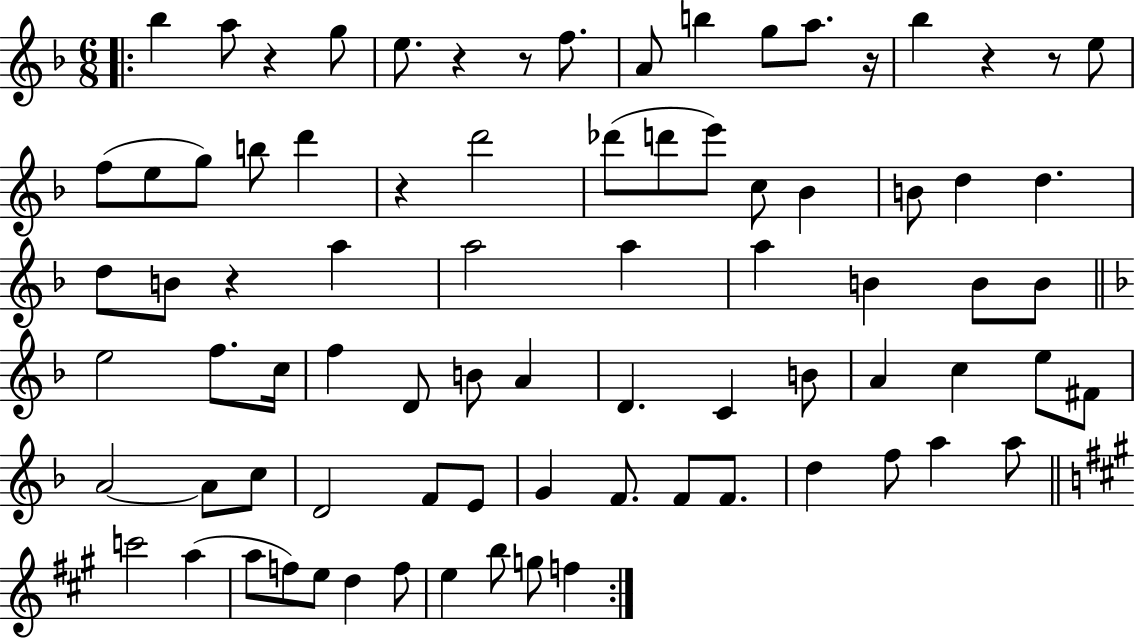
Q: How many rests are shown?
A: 8